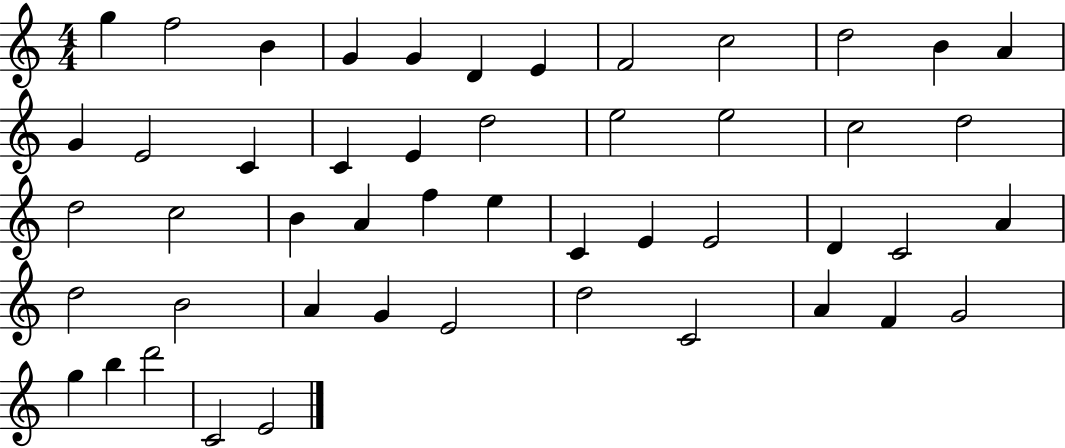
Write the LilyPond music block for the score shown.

{
  \clef treble
  \numericTimeSignature
  \time 4/4
  \key c \major
  g''4 f''2 b'4 | g'4 g'4 d'4 e'4 | f'2 c''2 | d''2 b'4 a'4 | \break g'4 e'2 c'4 | c'4 e'4 d''2 | e''2 e''2 | c''2 d''2 | \break d''2 c''2 | b'4 a'4 f''4 e''4 | c'4 e'4 e'2 | d'4 c'2 a'4 | \break d''2 b'2 | a'4 g'4 e'2 | d''2 c'2 | a'4 f'4 g'2 | \break g''4 b''4 d'''2 | c'2 e'2 | \bar "|."
}